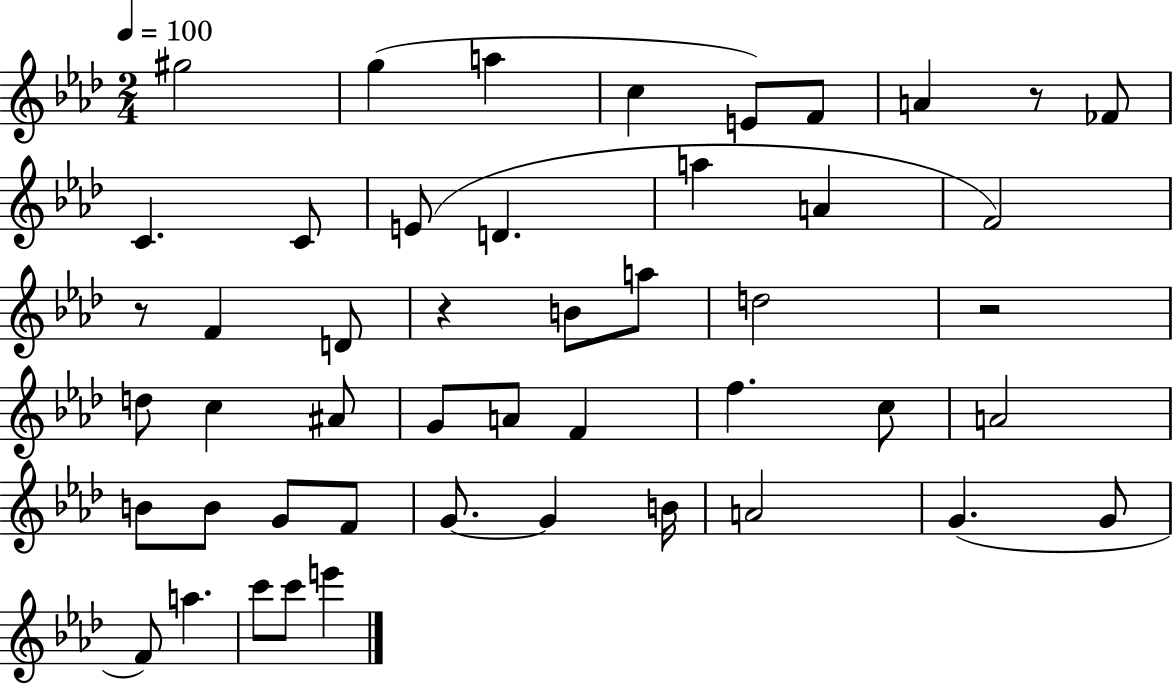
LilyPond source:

{
  \clef treble
  \numericTimeSignature
  \time 2/4
  \key aes \major
  \tempo 4 = 100
  gis''2 | g''4( a''4 | c''4 e'8) f'8 | a'4 r8 fes'8 | \break c'4. c'8 | e'8( d'4. | a''4 a'4 | f'2) | \break r8 f'4 d'8 | r4 b'8 a''8 | d''2 | r2 | \break d''8 c''4 ais'8 | g'8 a'8 f'4 | f''4. c''8 | a'2 | \break b'8 b'8 g'8 f'8 | g'8.~ g'4 b'16 | a'2 | g'4.( g'8 | \break f'8) a''4. | c'''8 c'''8 e'''4 | \bar "|."
}